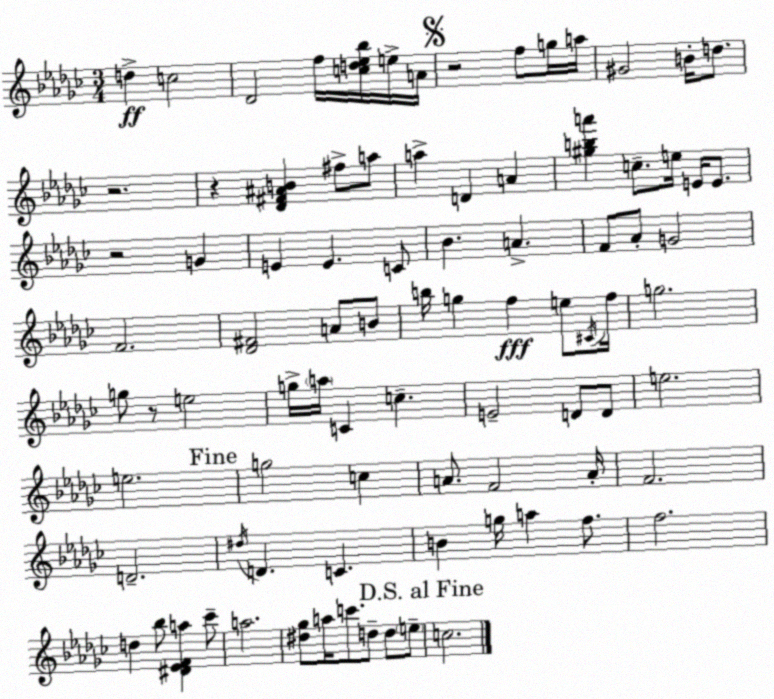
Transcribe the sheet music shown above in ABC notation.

X:1
T:
M:3/4
L:1/8
K:Ebm
!ff!!accent!=d2 =c4 | D4 f/2 [=c=deb]/2 !accent!=e/2 =A/2 !segno!| z4 f =g/2 =a/2 | ^G4 .=B/2 =d3/2 |
z6 | z2 [D^F^A=B]2 !accent!^f =a | !accent!=a2 =D2 =A2 | [^g=b=a']2 !tenuto!=c3/2 =e/2 =E/2 =E3/2 |
z4 =G2 | =E2 =E3 =C | B3 !accent!=A3 | F .A =G4 |
F6 | [D^F]4 =A =B | =b/2 =g2 !fff!f2 =e {/^C/2} f/2 | =g6 |
=g z =e4 | !accent!=g/2 =a/2 =C2 !tenuto!=c3 | !tenuto!=E4 =D =D | =e6 |
=e6 "^Fine"| =g4 =c2 | =A3/2 F4 .=A/2 | F6 |
!tenuto!=D6 | {/^d/2} =D3 =C3 | =B2 =g/2 =a2 f3/2 | f6 |
=d2 b [^DEF=a]2 !tenuto!c' | =a6 | [^dg] =a/2 =c'3/2 !tenuto!=d =d !tenuto!=e | =c6 "^D.S. al Fine"|]